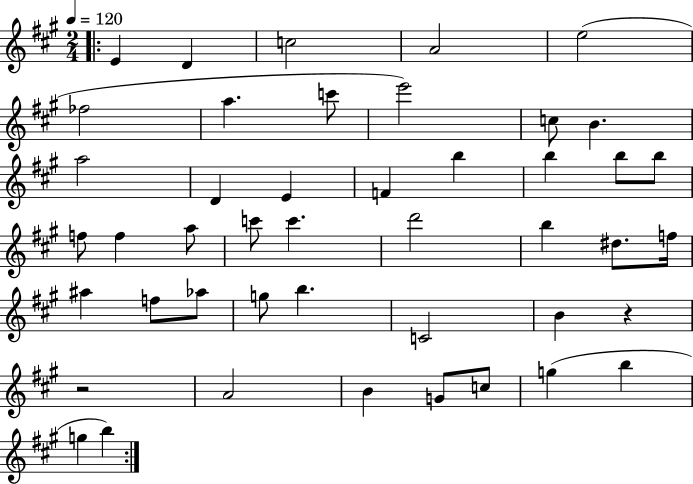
{
  \clef treble
  \numericTimeSignature
  \time 2/4
  \key a \major
  \tempo 4 = 120
  \repeat volta 2 { \bar ".|:" e'4 d'4 | c''2 | a'2 | e''2( | \break fes''2 | a''4. c'''8 | e'''2) | c''8 b'4. | \break a''2 | d'4 e'4 | f'4 b''4 | b''4 b''8 b''8 | \break f''8 f''4 a''8 | c'''8 c'''4. | d'''2 | b''4 dis''8. f''16 | \break ais''4 f''8 aes''8 | g''8 b''4. | c'2 | b'4 r4 | \break r2 | a'2 | b'4 g'8 c''8 | g''4( b''4 | \break g''4 b''4) | }
}